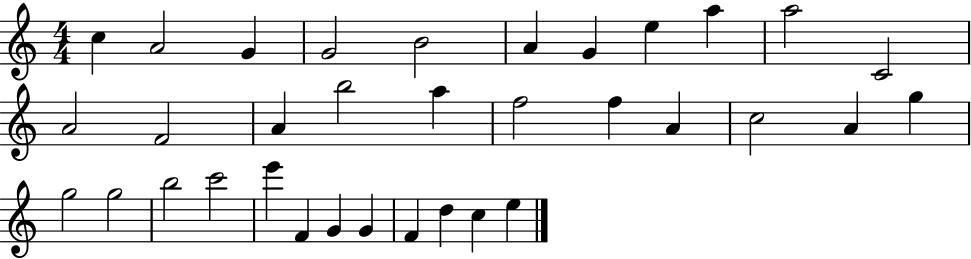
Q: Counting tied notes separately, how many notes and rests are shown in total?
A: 34